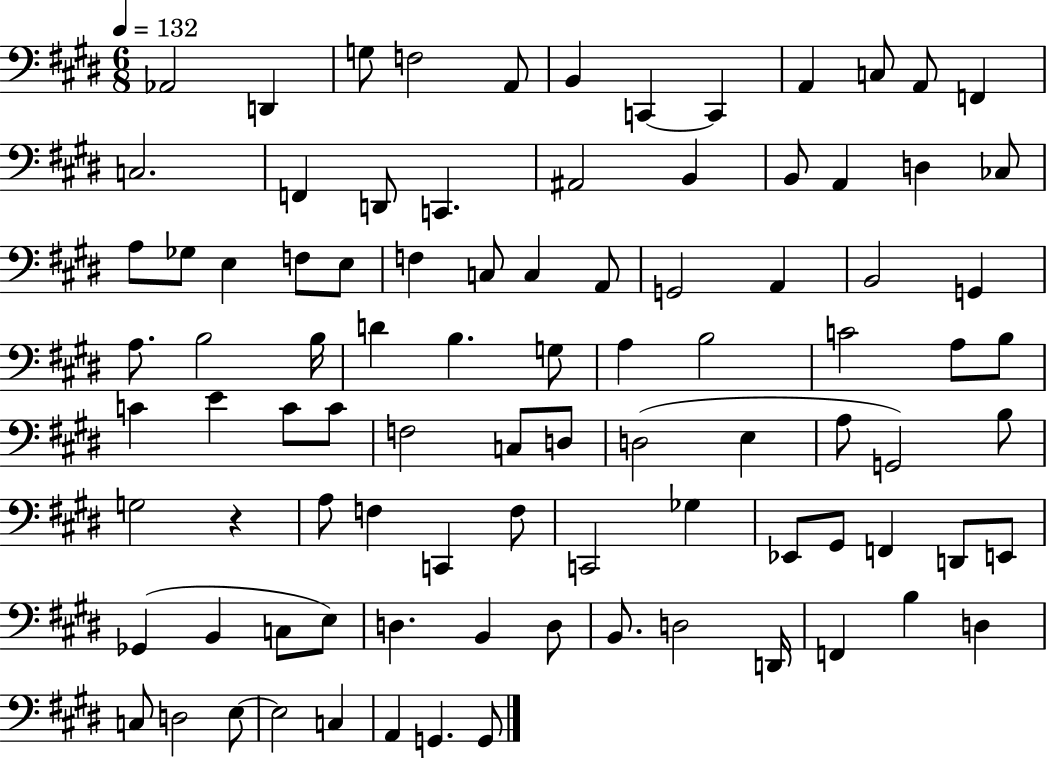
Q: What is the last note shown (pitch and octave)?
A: G2